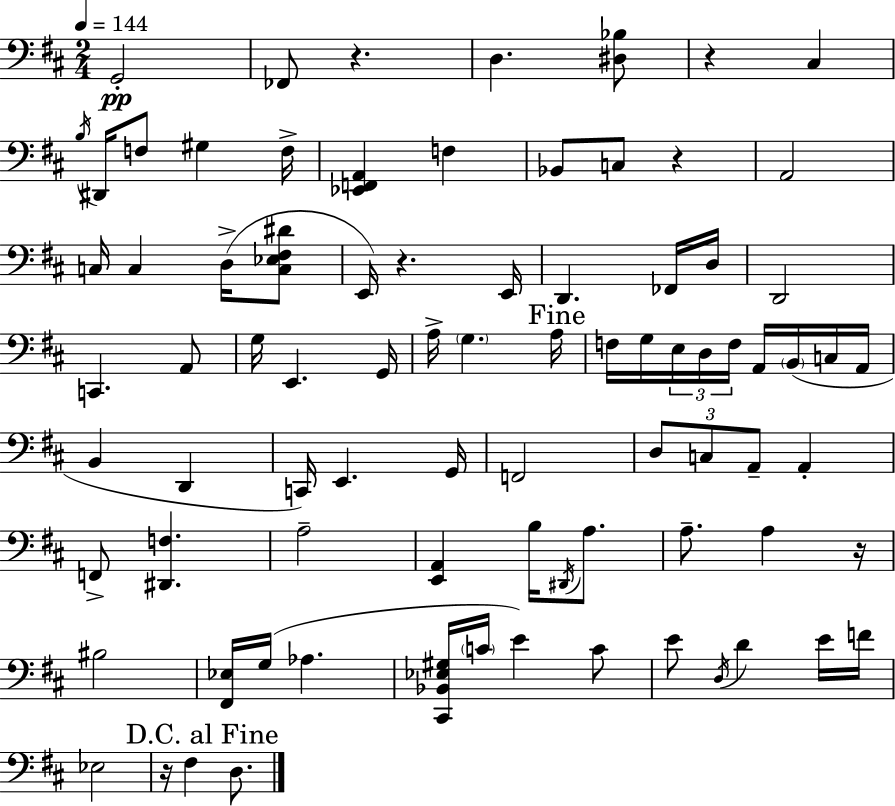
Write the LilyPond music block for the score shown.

{
  \clef bass
  \numericTimeSignature
  \time 2/4
  \key d \major
  \tempo 4 = 144
  g,2-.\pp | fes,8 r4. | d4. <dis bes>8 | r4 cis4 | \break \acciaccatura { b16 } dis,16 f8 gis4 f16-> | <ees, f, a,>4 f4 | bes,8 c8 r4 | a,2 | \break c16 c4 d16->( <c ees fis dis'>8 | e,16) r4. e,16 | d,4. fes,16 d16 | d,2 | \break c,4. a,8 | g16 e,4. g,16 | a16-> \parenthesize g4. a16 | \once \override Score.RehearsalMark.break-visibility = #begin-of-line-invisible \once \override Score.RehearsalMark.self-alignment-X = #RIGHT \mark "Fine" f16 g16 \tuplet 3/2 { e16 d16 f16 } a,16 \parenthesize b,16( c16 a,16 | \break b,4 d,4 | c,16) e,4. g,16 | f,2 | \tuplet 3/2 { d8 c8 a,8-- } a,4-. | \break f,8-> <dis, f>4. | a2-- | <e, a,>4 b16 \acciaccatura { dis,16 } a8. | a8.-- a4 r16 | \break bis2 | <fis, ees>16 g16( aes4. | <cis, bes, ees gis>16 \parenthesize c'16 e'4) c'8 | e'8 \acciaccatura { d16 } d'4 e'16 f'16 | \break ees2 | r16 fis4 d8. | \once \override Score.RehearsalMark.break-visibility = #begin-of-line-invisible \once \override Score.RehearsalMark.self-alignment-X = #RIGHT \mark "D.C. al Fine" \bar "|."
}